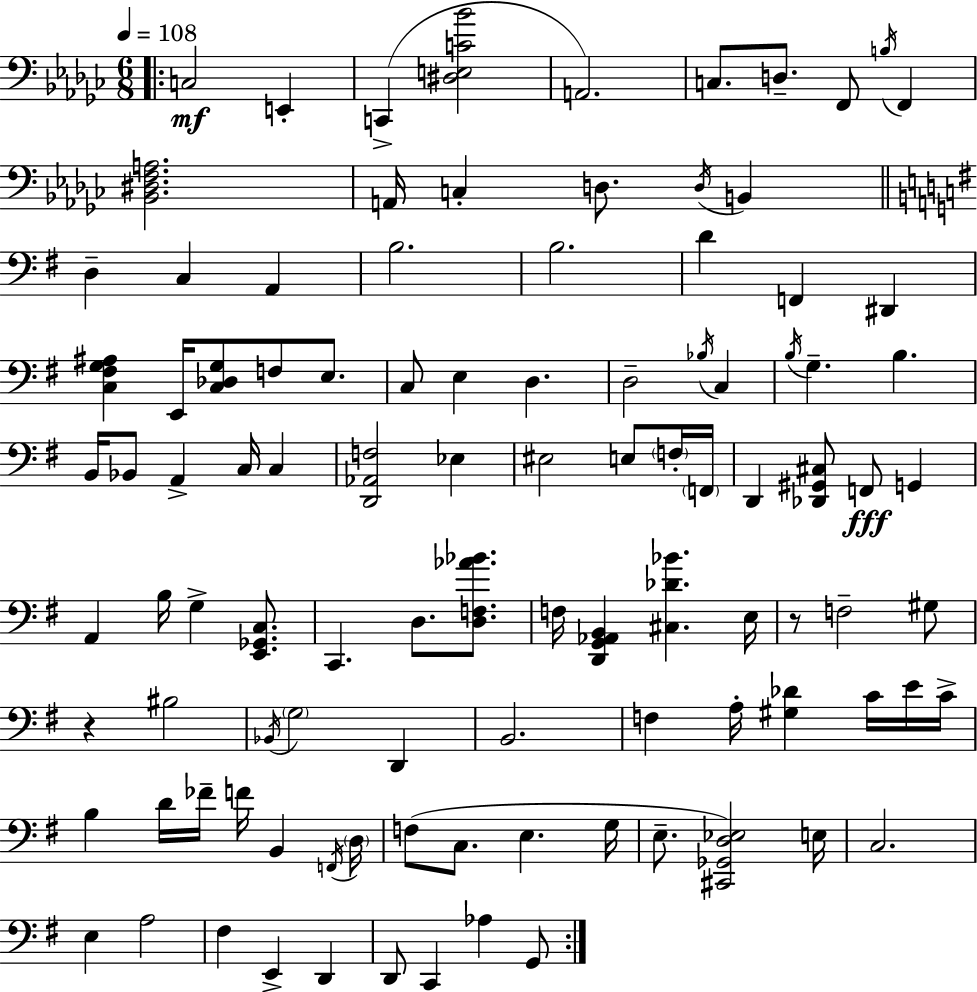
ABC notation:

X:1
T:
M:6/8
L:1/8
Q:1/4=108
K:Ebm clef=bass
|: !mf!=C,4 .=E,,2 | (!accent!=C,,2 [^D,=E,=CB]4 | =A,,6) | =C,3/2 !tenuto!=D,3/2 F,, {/=B,/2} F,,2 |
[B,,^D,F,=A,]6 | =A,,/2 .=C,2 =D,3/2 {/=D,/2} =B,,2 ||
K:Em clef=bass
!tenuto!D,2 C,2 A,,2 | B,6 | B,6 | D2 =F,,2 ^D,,2 |
[C,F,G,^A,]2 E,,/2 [C,_D,G,] =F, E,3/2 | C, E,2 D,3 | !tenuto!D,4 {/_B,/2} C,2 | {/B,/2} !tenuto!G,3 B,3 |
B,,/2 _B,, !accent!A,,2 C,/2 C,2 | [D,,_A,,=F,]4 _E,2 | ^E,4 =E, .=F,/2 =F,,/2 | D,,2 [_D,,^G,,^C,] !fff!=F,, =G,,2 |
A,,2 B,/2 !accent!G,2 [E,,_G,,C,]3/2 | C,,3 D,3/2 [D,=F,_A_B]3/2 | =F,/2 [D,,G,,_A,,B,,]2 [^C,_D_B]3 E,/2 | z !tenuto!=F,4 ^G, |
z2 ^B,4 | {/_B,,/2} G,4 D,,2 | B,,6 | =F,2 .A,/2 [^G,_D]2 C/2 E/2 !accent!C/2 |
B,2 D/2 !tenuto!_F/2 =F/2 B,,2 {/=F,,/2} D,/2 | (=F, C,3/2 E,3 G,/2 | !tenuto!E,3/2 [^C,,_G,,D,_E,]4) =E,/2 | C,6 |
E,2 A,4 | F,2 !accent!E,,2 D,,2 | D,, C,,2 _A,2 G,, :|